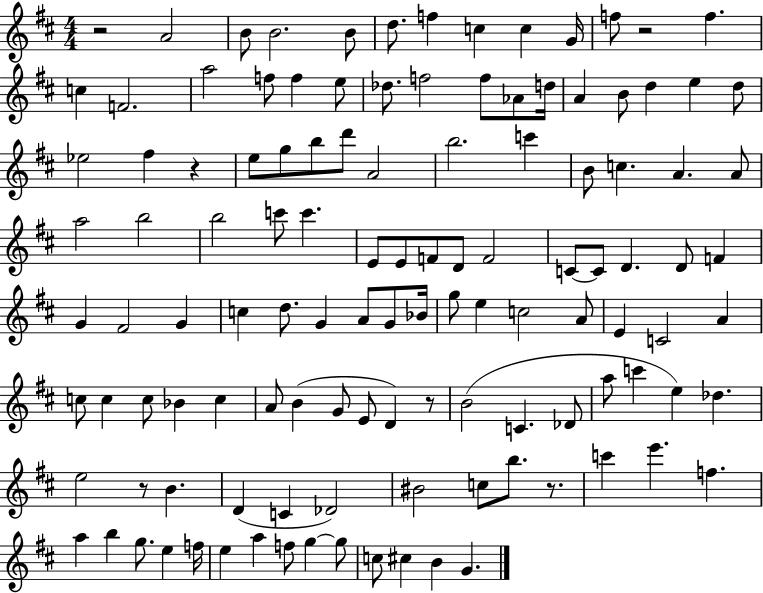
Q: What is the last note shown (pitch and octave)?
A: G4